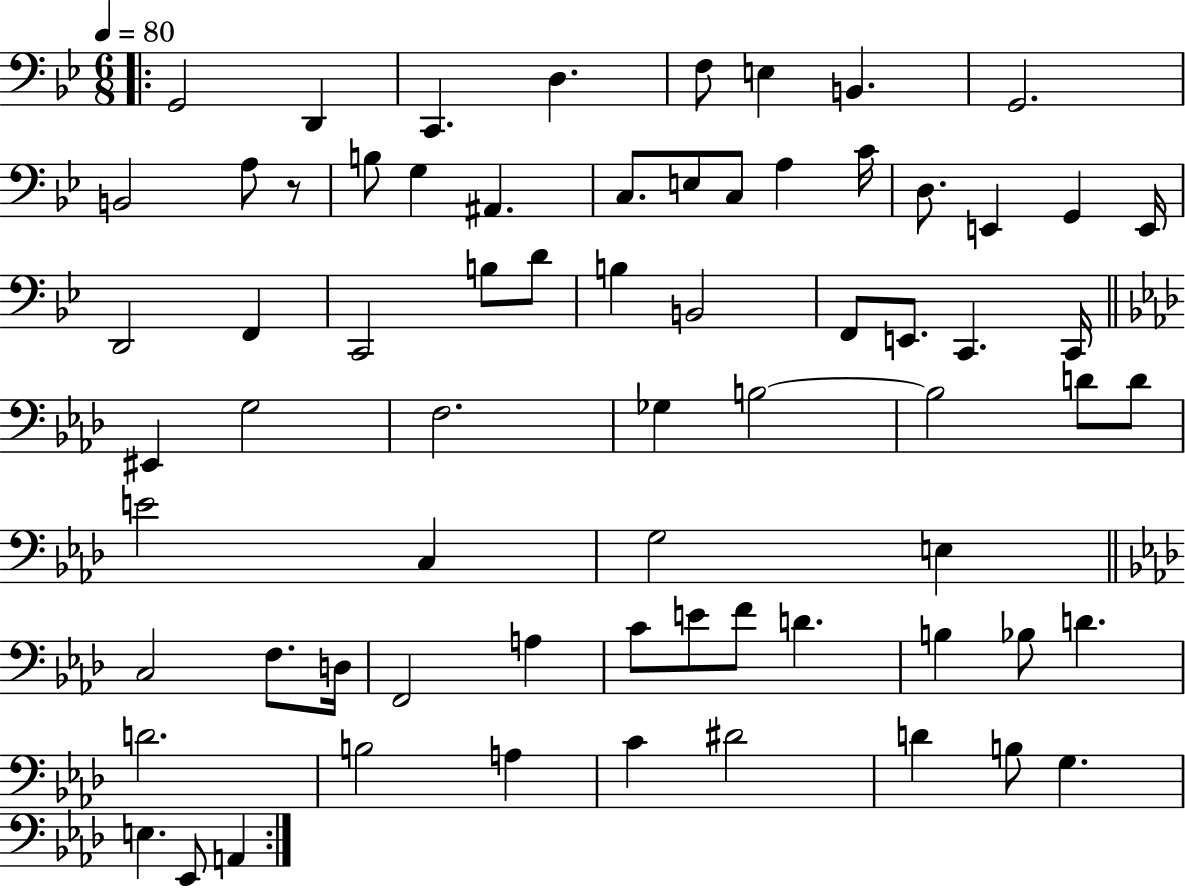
G2/h D2/q C2/q. D3/q. F3/e E3/q B2/q. G2/h. B2/h A3/e R/e B3/e G3/q A#2/q. C3/e. E3/e C3/e A3/q C4/s D3/e. E2/q G2/q E2/s D2/h F2/q C2/h B3/e D4/e B3/q B2/h F2/e E2/e. C2/q. C2/s E#2/q G3/h F3/h. Gb3/q B3/h B3/h D4/e D4/e E4/h C3/q G3/h E3/q C3/h F3/e. D3/s F2/h A3/q C4/e E4/e F4/e D4/q. B3/q Bb3/e D4/q. D4/h. B3/h A3/q C4/q D#4/h D4/q B3/e G3/q. E3/q. Eb2/e A2/q